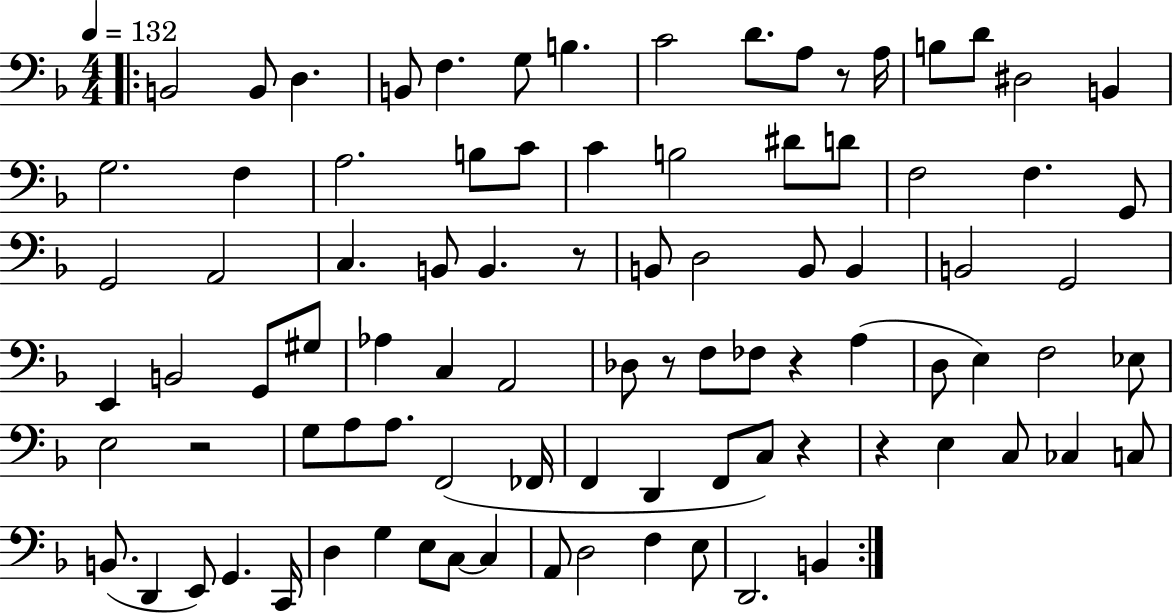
B2/h B2/e D3/q. B2/e F3/q. G3/e B3/q. C4/h D4/e. A3/e R/e A3/s B3/e D4/e D#3/h B2/q G3/h. F3/q A3/h. B3/e C4/e C4/q B3/h D#4/e D4/e F3/h F3/q. G2/e G2/h A2/h C3/q. B2/e B2/q. R/e B2/e D3/h B2/e B2/q B2/h G2/h E2/q B2/h G2/e G#3/e Ab3/q C3/q A2/h Db3/e R/e F3/e Fb3/e R/q A3/q D3/e E3/q F3/h Eb3/e E3/h R/h G3/e A3/e A3/e. F2/h Fb2/s F2/q D2/q F2/e C3/e R/q R/q E3/q C3/e Cb3/q C3/e B2/e. D2/q E2/e G2/q. C2/s D3/q G3/q E3/e C3/e C3/q A2/e D3/h F3/q E3/e D2/h. B2/q